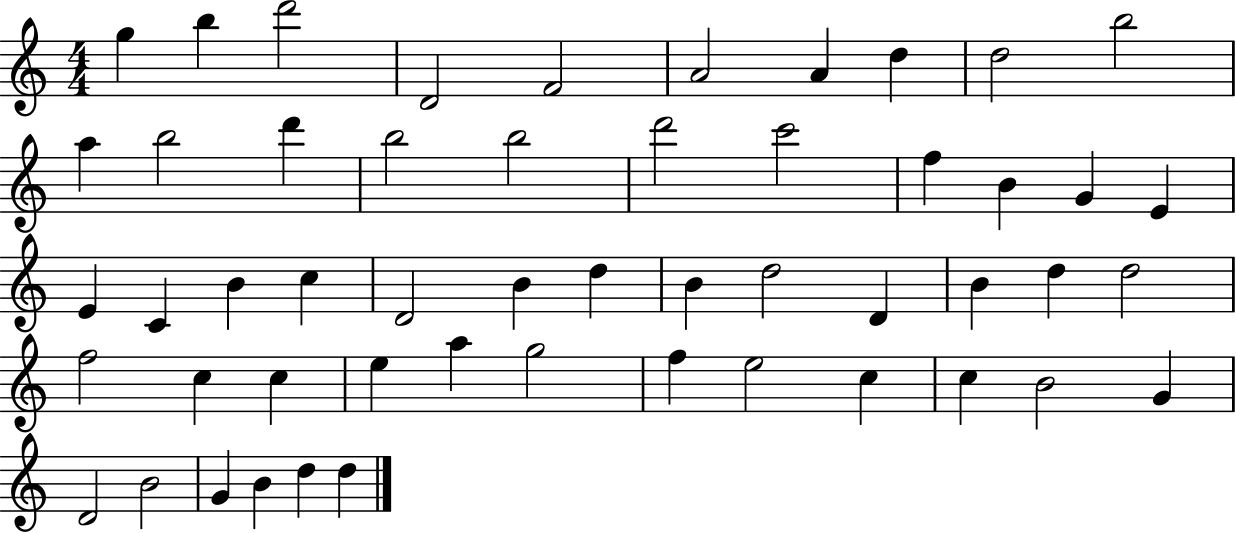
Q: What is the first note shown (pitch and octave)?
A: G5